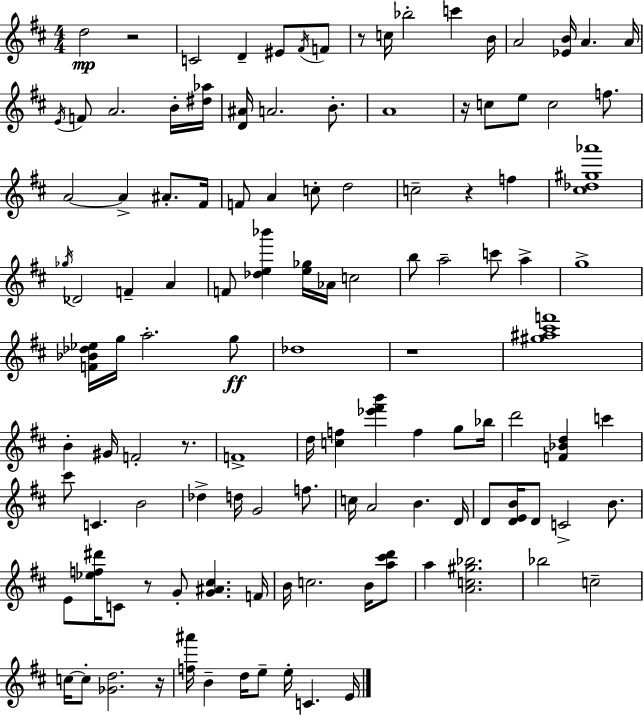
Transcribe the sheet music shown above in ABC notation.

X:1
T:
M:4/4
L:1/8
K:D
!mp!d4 z4 | =C4 !tenuto!D2 ^E {/F/2} =F | z =c/2 ._b4 =c'2 =B/2 | A4 [_EB]/2 A3 A/2 |
{/E/2} =F A6 .B/2 [^d_a]/2 | [D^A]/2 =A6 .B3/2 | A8 | z/2 =c e =c4 =f3/2 |
A4- !accent!A2 .^A3/2 F/2 | =F A2 .=c d4 | !tenuto!=c4 z2 =f2 | [c_d^g_a']8 |
{/_g/2} _D4 !tenuto!=F2 A2 | =F [_de_b']2 [e_g]/2 _A/2 =c4 | b !tenuto!a4 =c' !accent!a2 | !accent!g8 |
[=F_B_d_e]/2 g/2 .a6 !ff!g | _d8 | z8 | [^g^ac'=f']8 |
.B2 ^G/2 .=F4 z3/2 | !accent!=F8 | d/2 [=c=f]2 [_e'^f'b']2 =f2 g _b/2 | d'4 [=F_Bd]2 =c'2 |
c' =C3 B4 | !accent!_d2 =d/2 G4 =f3/2 | =c/2 A4 B3 D/2 | D [DEB]/2 D !accent!=C4 B3/2 |
E [_e=f^d']/2 =C z .G [G^A^c]3 =F/2 | B/2 =c6 B/2 [a^c'd'] | a2 [A=c^g_b]6 | _b4 !tenuto!=c4 |
=c/2- .=c [_Gd]6 z/2 | [=f^a']/2 !tenuto!B2 d/2 !tenuto!e .e/2 =C3 E/2 |]